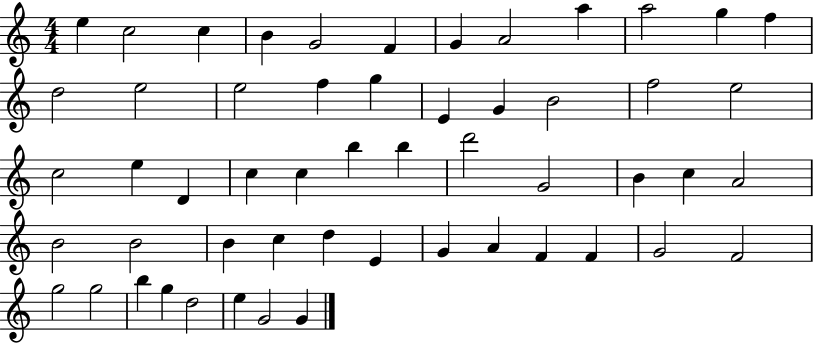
E5/q C5/h C5/q B4/q G4/h F4/q G4/q A4/h A5/q A5/h G5/q F5/q D5/h E5/h E5/h F5/q G5/q E4/q G4/q B4/h F5/h E5/h C5/h E5/q D4/q C5/q C5/q B5/q B5/q D6/h G4/h B4/q C5/q A4/h B4/h B4/h B4/q C5/q D5/q E4/q G4/q A4/q F4/q F4/q G4/h F4/h G5/h G5/h B5/q G5/q D5/h E5/q G4/h G4/q